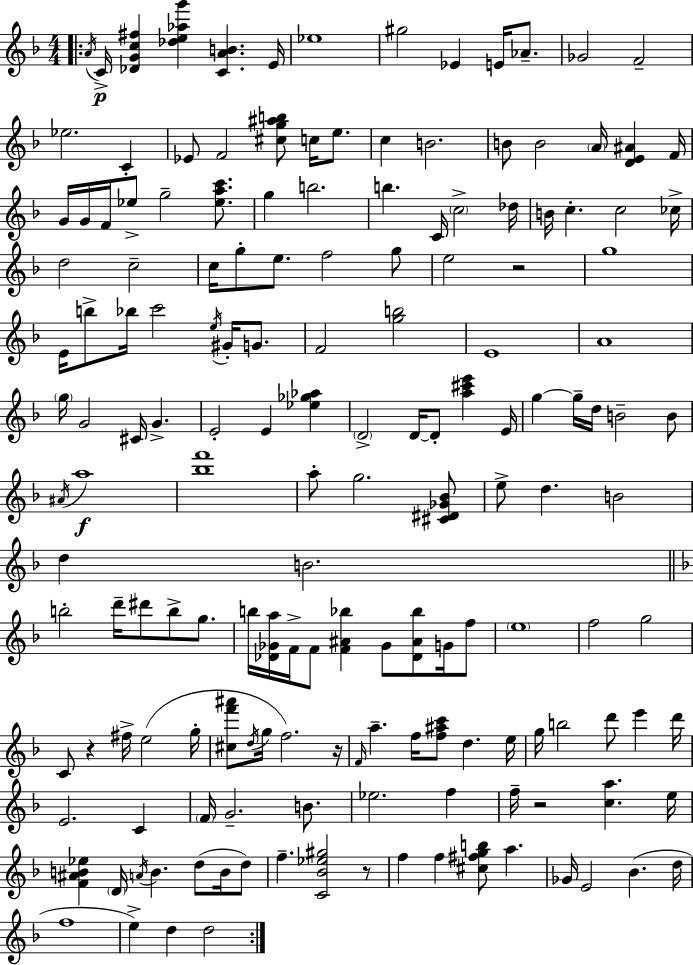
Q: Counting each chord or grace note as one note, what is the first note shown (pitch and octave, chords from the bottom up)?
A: A4